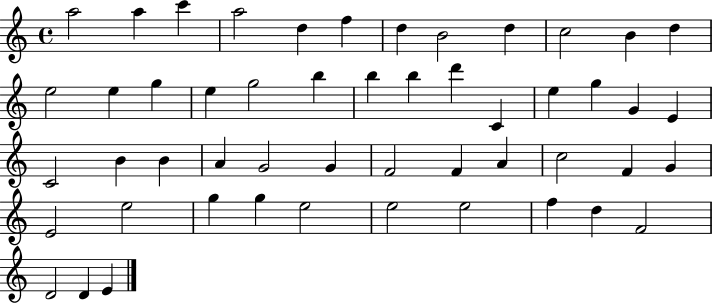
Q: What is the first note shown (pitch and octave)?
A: A5